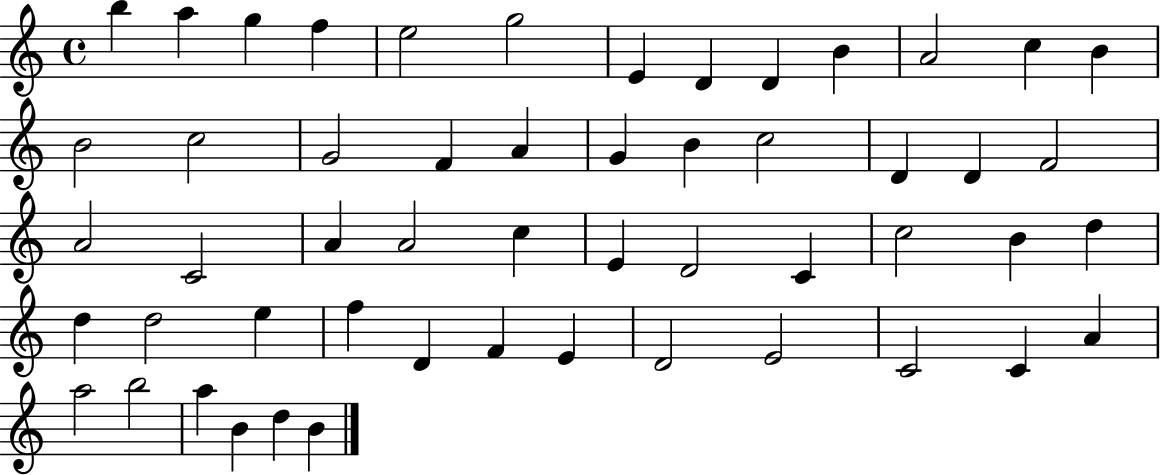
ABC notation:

X:1
T:
M:C
L:1/8
K:C
b2 a2 g2 f2 | e4 g4 | E2 D2 D2 B2 | A4 c2 B2 |
B4 c4 | G4 F2 A2 | G2 B2 c4 | D2 D2 F4 |
A4 C4 | A2 A4 c2 | E2 D4 C2 | c4 B2 d2 |
d2 d4 e2 | f2 D2 F2 E2 | D4 E4 | C4 C2 A2 |
a4 b4 | a2 B2 d2 B2 |]